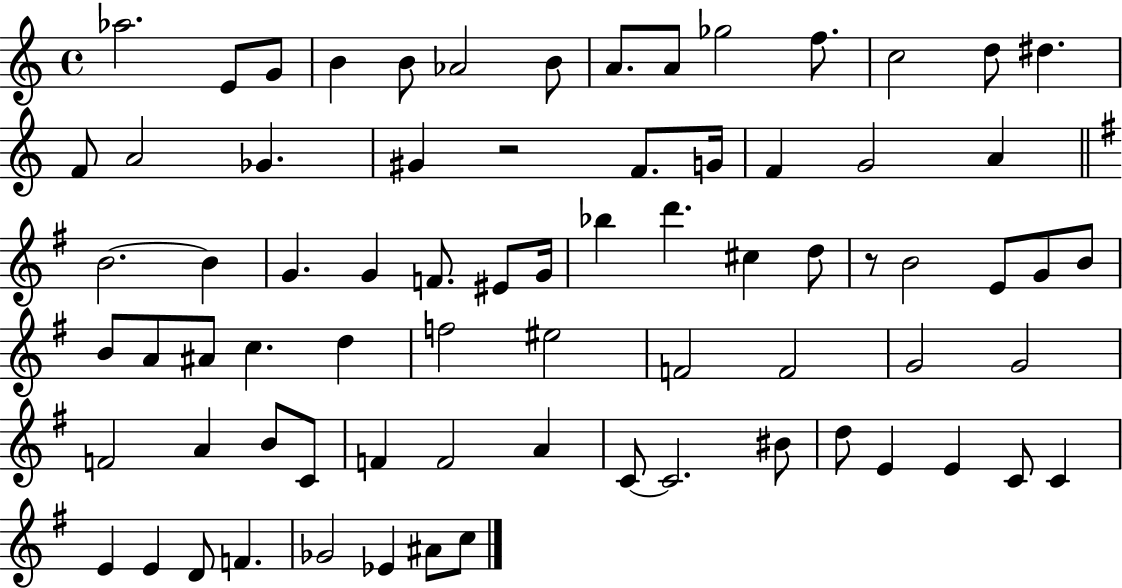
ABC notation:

X:1
T:
M:C
L:1/8
K:C
_a6 E G | B2 B _A4 B | A3/2 A _g4 f3/2 | c4 d ^d3 |
F A4 _G3 | ^G2 z4 F3/2 =G/2 | F2 G4 A2 ||
K:G
B6- B2 | G3 G2 =F3/2 ^E G/2 | _b2 d'3 ^c2 d | z B4 E G B |
B A ^A c3 d2 | =f4 ^e4 | =F4 =F4 | G4 G4 |
=F4 A2 B C | =F2 =F4 A2 | C- C6 ^B | d E2 E2 C C2 |
E2 E2 D =F3 | _G4 _E2 ^A c |]